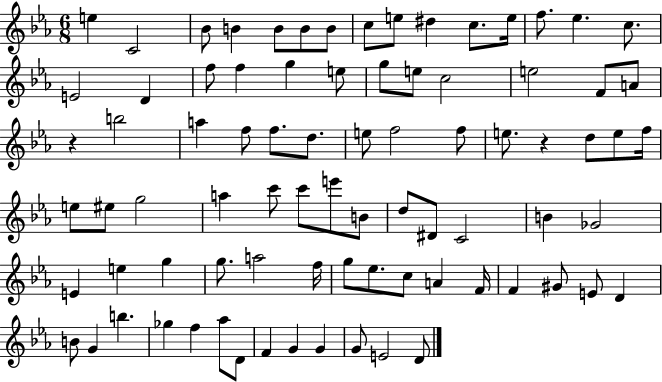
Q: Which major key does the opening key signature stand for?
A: Eb major